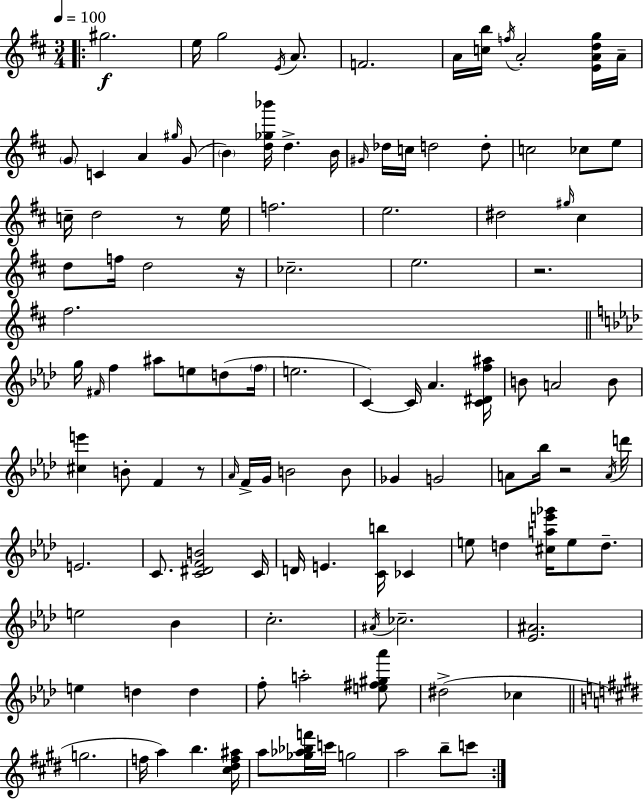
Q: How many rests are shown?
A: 5